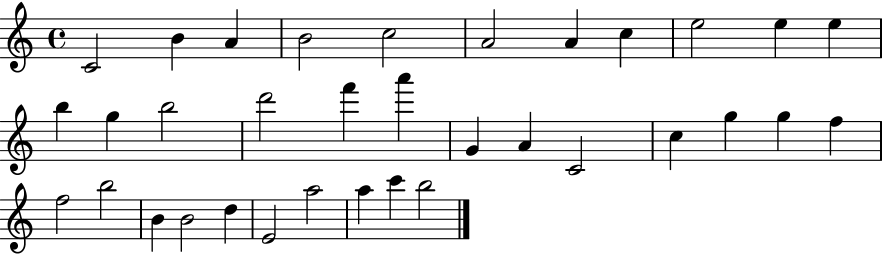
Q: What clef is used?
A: treble